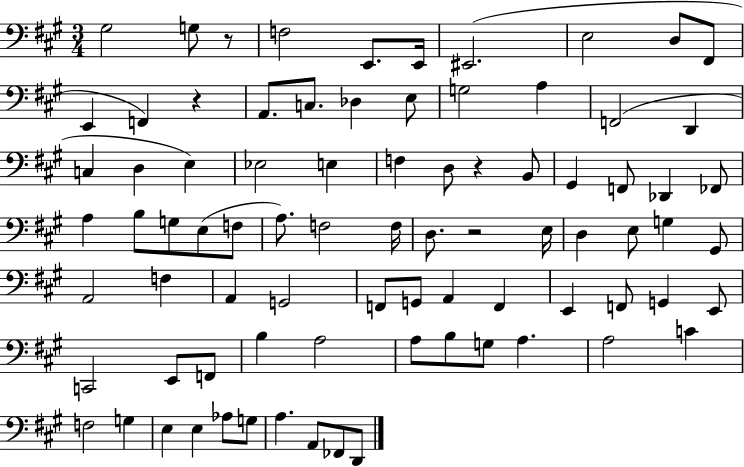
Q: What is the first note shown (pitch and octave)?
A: G#3